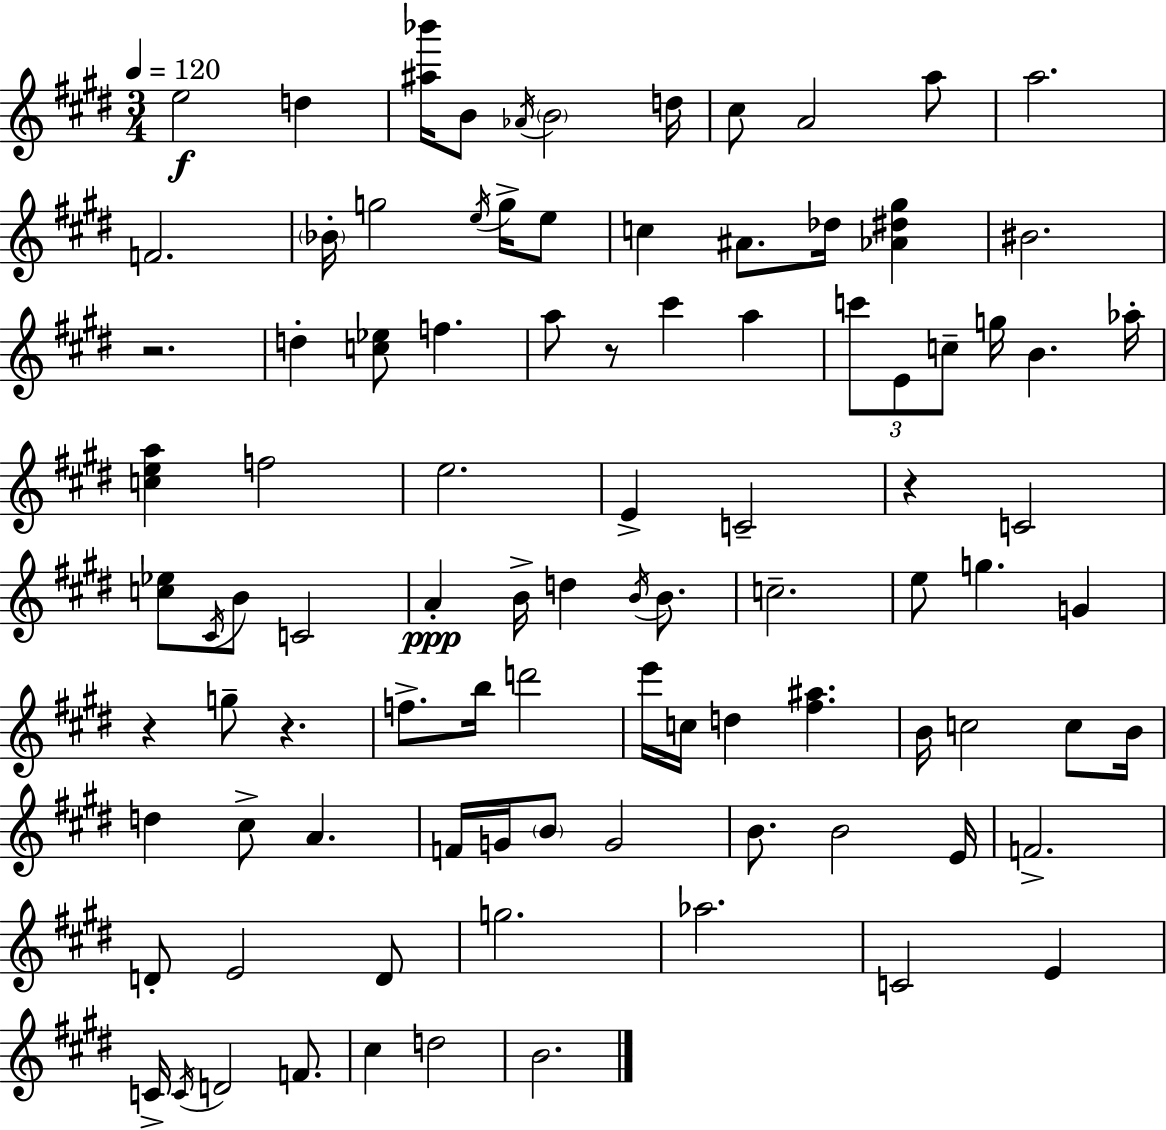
E5/h D5/q [A#5,Bb6]/s B4/e {Ab4/s} B4/h D5/s C#5/e A4/h A5/e A5/h. F4/h. Bb4/s G5/h {E5/s} G5/s E5/e C5/q A#4/e. Db5/s [Ab4,D#5,G#5]/q B#4/h. R/h. D5/q [C5,Eb5]/e F5/q. A5/e R/e C#6/q A5/q 3(C6/e E4/e C5/e) G5/s B4/q. Ab5/s [C5,E5,A5]/q F5/h E5/h. E4/q C4/h R/q C4/h [C5,Eb5]/e {C#4/s} B4/e C4/h A4/q B4/s D5/q {B4/s} B4/e. C5/h. E5/e G5/q. G4/q R/q G5/e R/q. F5/e. B5/s D6/h E6/s C5/s D5/q [F#5,A#5]/q. B4/s C5/h C5/e B4/s D5/q C#5/e A4/q. F4/s G4/s B4/e G4/h B4/e. B4/h E4/s F4/h. D4/e E4/h D4/e G5/h. Ab5/h. C4/h E4/q C4/s {C4/s} D4/h F4/e. C#5/q D5/h B4/h.